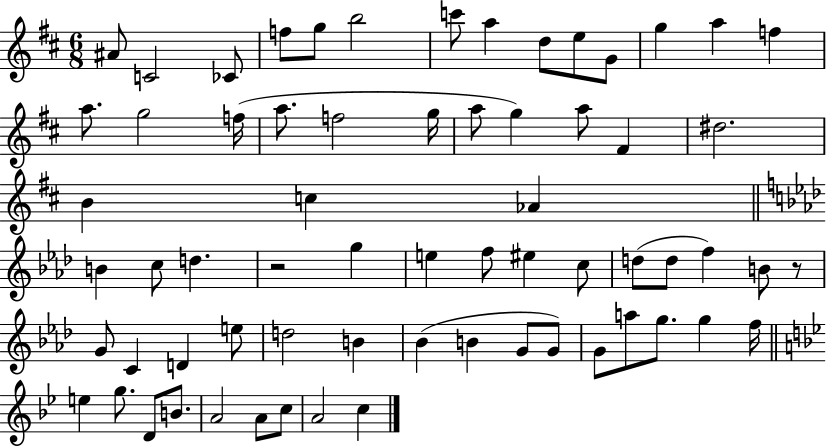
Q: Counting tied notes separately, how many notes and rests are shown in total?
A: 66